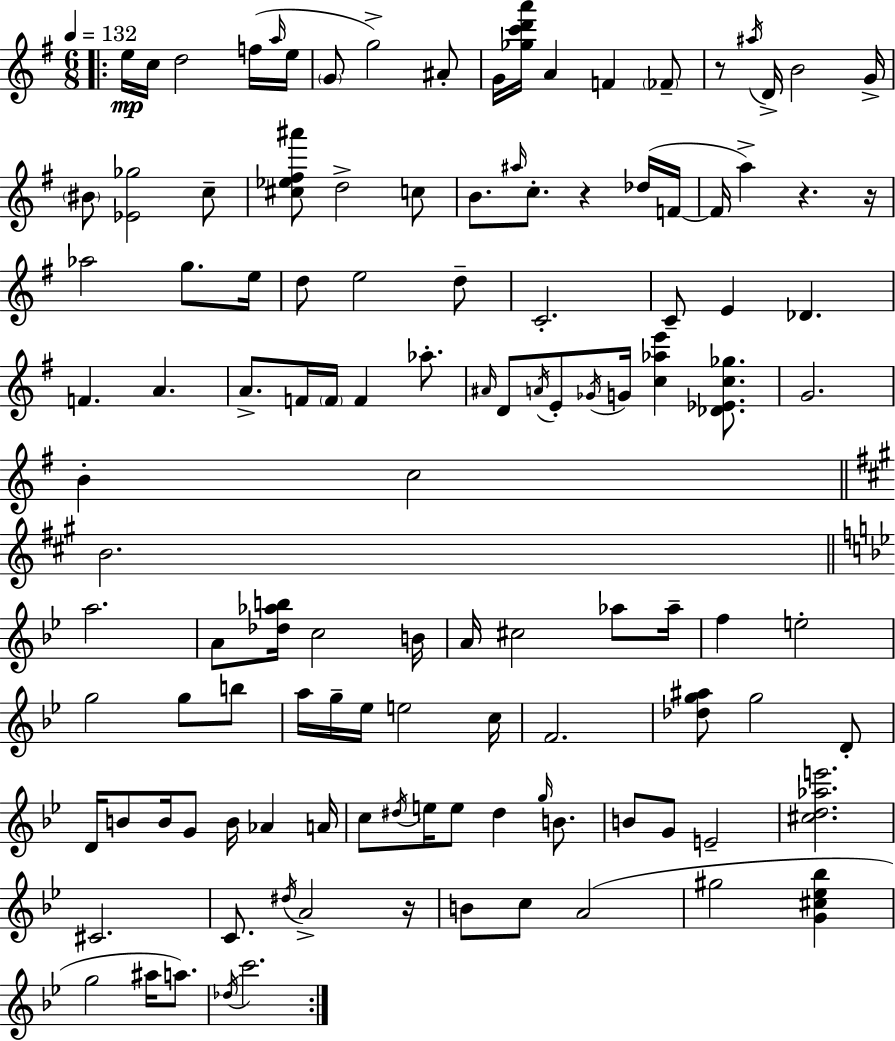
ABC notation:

X:1
T:
M:6/8
L:1/8
Q:1/4=132
K:G
|: !mp!e/2 c/2 d4 (=f/2 {a/2} e/2 | G !accent!g4) .^A | G/2 [_gc'd'a']/2 A2 =F2 !tenuto!_F | z {/^a/2} !accent!D/2 B4 !accent!G/2 |
^B [_E_g]4 !tenuto!c | [^c_ef^a'] !accent!d4 =c | B3/2 {^a/2} .c3/2 z2 (_d/2 =F/2- | =F/2 !accent!a2) z3 z/2 |
_a4 g3/2 e/2 | d e4 !tenuto!d | .C6 | !tenuto!C E2 _D3 |
=F3 A3 | !accent!A3/2 =F/2 =F/2 =F2 ._a3/2 | {^A/2} D {/=A/2} .E {/_G/2} =G/2 [c_ae']2 [_D_Ec_g]3/2 | G6 |
.B2 c4 ||
K:A
B6 ||
K:Gm
a6 | A [_d_a=b]/2 c4 =B/2 | A/2 ^c4 _a !tenuto!_a/2 | f2 .=e4 |
g4 g =b | a/2 !tenuto!g/2 e/2 =e4 c/2 | F6 | [_dg^a] g4 .=D |
D/2 =B =B/2 G =B/2 _A2 =A/2 | c {/^d/2} =e/2 =e ^d2 {g/2} =B3/2 | =B G !tenuto!=E4 | [^cd_a=e']6 |
^C6 | C3/2 {/^d/2} !accent!A4 z/2 | =B c (A4 | ^g4 [=G^ceb]2 |
g4 ^a/2 =a3/2) | {/_d/2} c'6 :|